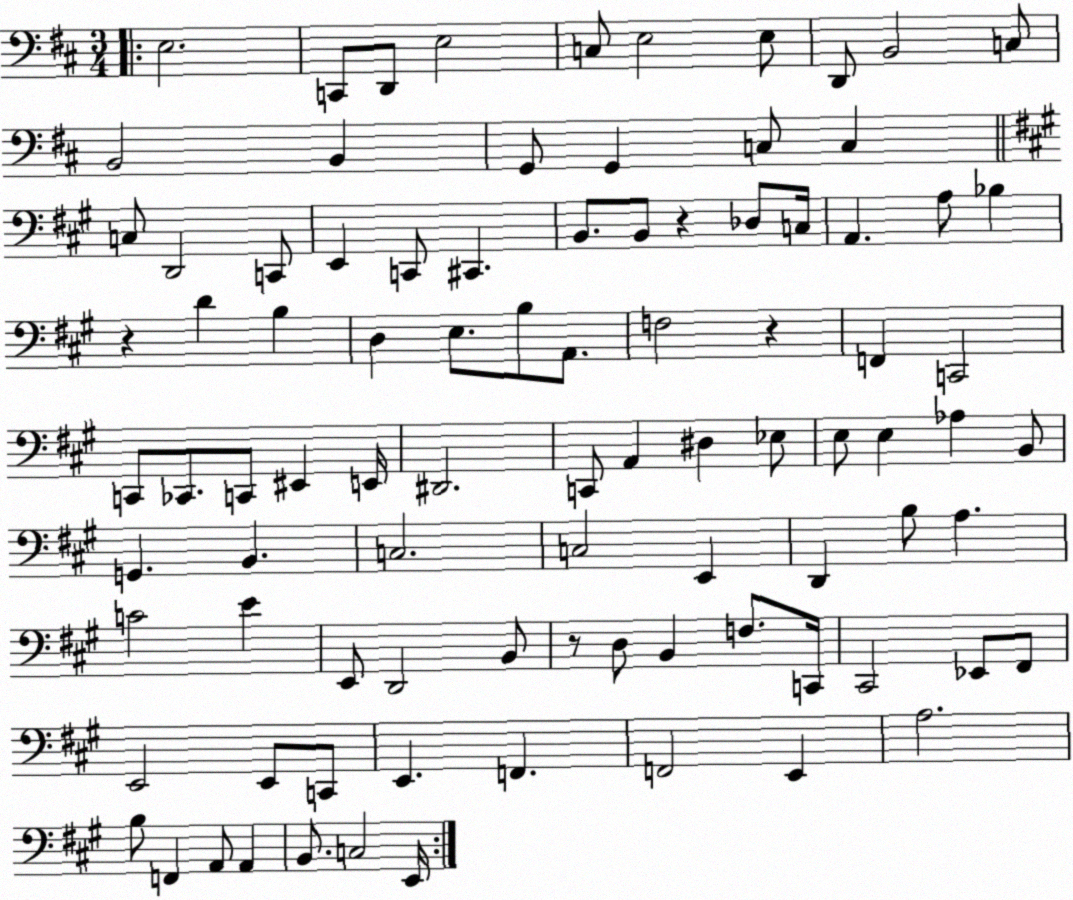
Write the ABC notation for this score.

X:1
T:
M:3/4
L:1/8
K:D clef=bass
|: E,6 | =C,, D,, E,4 | =C, E,4 E, | D,, B,,4 =C, |
B,,4 B,,2 | G,, G,,2 =C, =C,2 ||
K:A clef=bass
=C, D,,4 =C,, | E,,2 =C,, ^C,,3 | B,,3/2 B,, z2 _D, =C,/2 | A,,3 A, _B,2 |
z2 D2 B,2 | D,2 E,3/2 B, A,,3/2 | =F,4 z2 | =F,,2 =C,,4 |
=C,, _C,,3/2 =C,, ^E,,2 =E,,/2 | ^D,,6 | =C,, A,,2 ^D,2 _E, | E, E,2 _A,2 B,, |
=G,,3 B,,3 | =C,6 | =C,4 E,,2 | D,,2 B, A,3 |
=C4 E2 | E,, D,,4 B,, | z D, B,,2 =F,3/2 =C,,/2 | C,,4 _E,, F,, |
E,,4 E,, =C,, | E,,3 =F,,3 | =F,,4 E,,2 | A,6 |
B, =F,,2 A,, A,,2 | B,,3/2 =C,4 E,,/2 :|